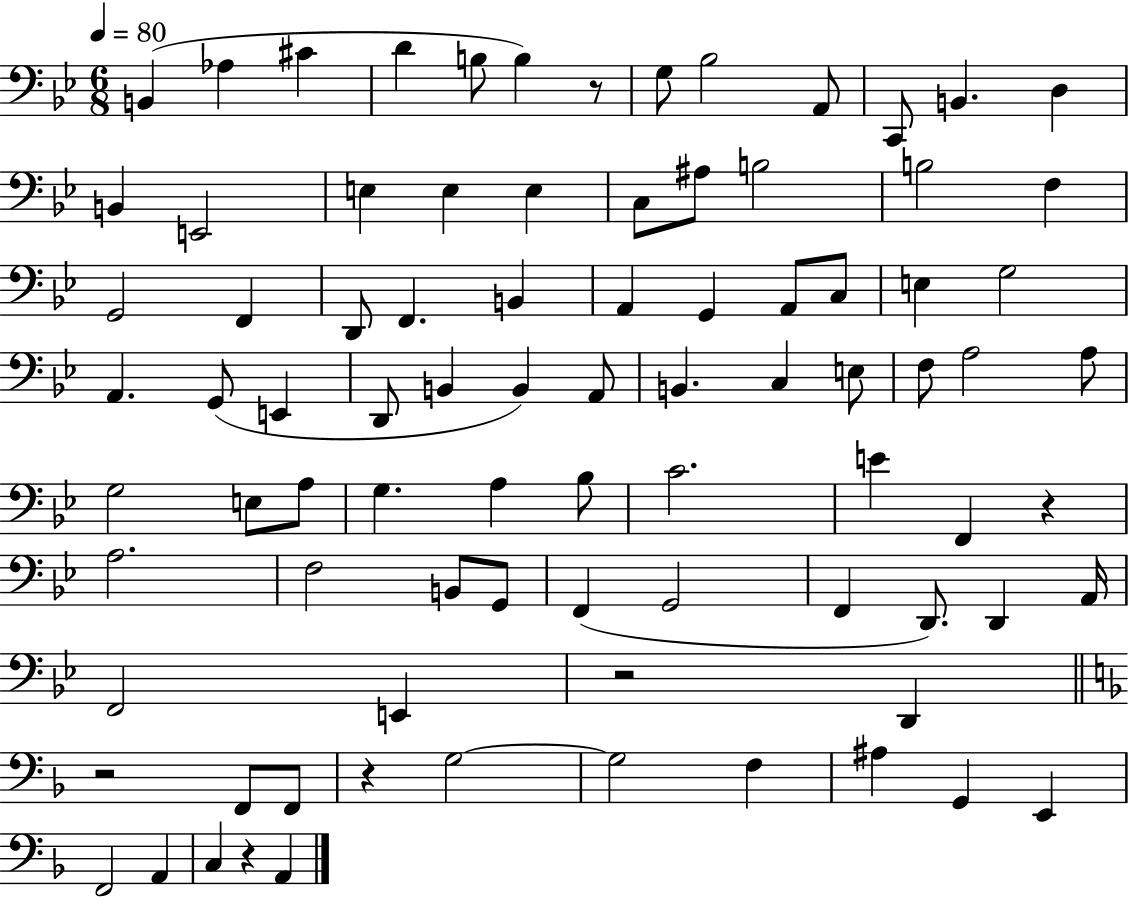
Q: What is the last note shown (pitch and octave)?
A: A2